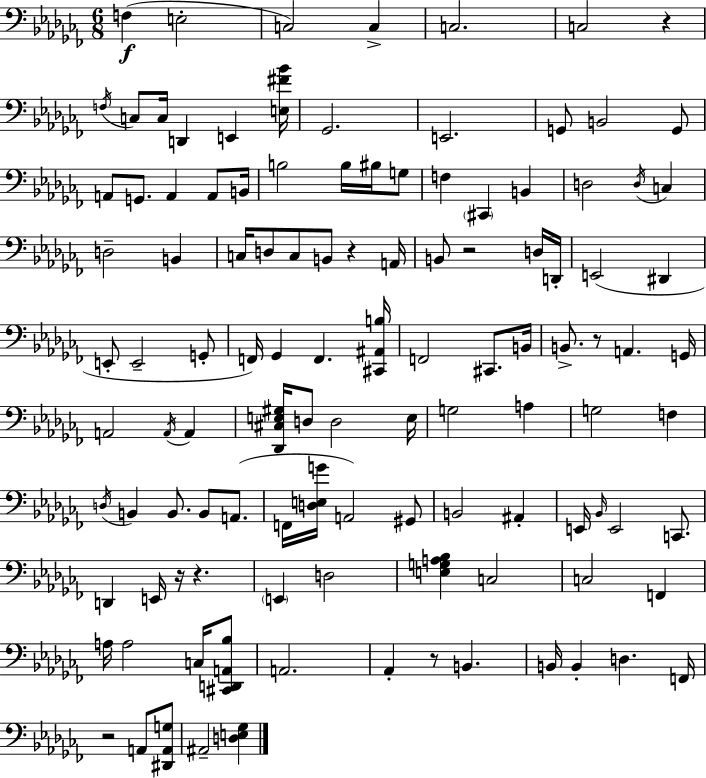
F3/q E3/h C3/h C3/q C3/h. C3/h R/q {F3/s} C3/e C3/s D2/q E2/q [E3,F#4,Bb4]/s Gb2/h. E2/h. G2/e B2/h G2/e A2/e G2/e. A2/q A2/e B2/s B3/h B3/s B#3/s G3/e F3/q C#2/q B2/q D3/h {D3/s} C3/q D3/h B2/q C3/s D3/e C3/e B2/e R/q A2/s B2/e R/h D3/s D2/s E2/h D#2/q E2/e E2/h G2/e F2/s Gb2/q F2/q. [C#2,A#2,B3]/s F2/h C#2/e. B2/s B2/e. R/e A2/q. G2/s A2/h {A2/s} A2/q [Db2,C#3,E3,G#3]/s D3/e D3/h E3/s G3/h A3/q G3/h F3/q {D3/s} B2/q B2/e. B2/e A2/e. F2/s [D3,E3,G4]/s A2/h G#2/e B2/h A#2/q E2/s {Bb2/s} E2/h C2/e. D2/q E2/s R/s R/q. E2/q D3/h [E3,G3,A3,Bb3]/q C3/h C3/h F2/q A3/s A3/h C3/s [C#2,D2,A2,Bb3]/e A2/h. Ab2/q R/e B2/q. B2/s B2/q D3/q. F2/s R/h A2/e [D#2,A2,G3]/e A#2/h [D3,E3,Gb3]/q